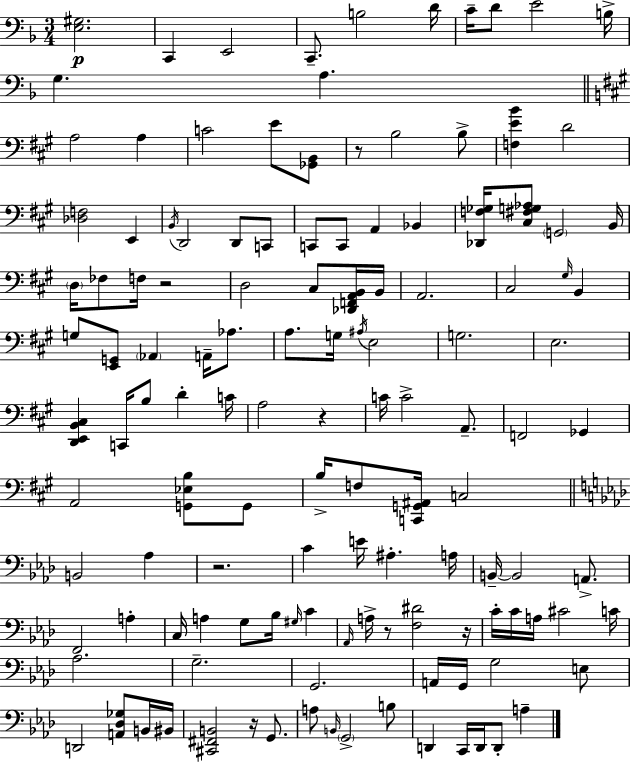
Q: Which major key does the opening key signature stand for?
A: F major